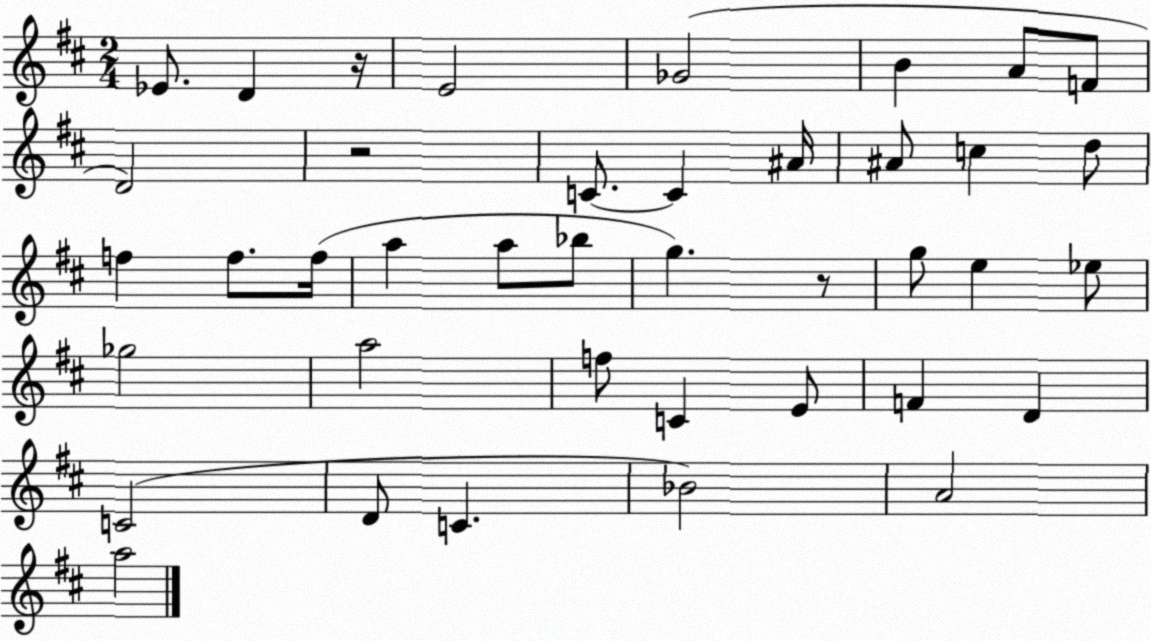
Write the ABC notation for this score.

X:1
T:
M:2/4
L:1/8
K:D
_E3/2 D2 z/2 | E4 | (_G4 | B2 A =F |
D4) | z4 | =C3/2- =C2 ^A/2 | ^A =c2 d |
=f2 =f3/2 (=f/2 | a2 a _b | g3) z | g e2 _e |
_g4 | a4 | =f =C2 E | =F2 D2 |
(=C4 | D =C3 | _B4) | A4 |
a4 |]